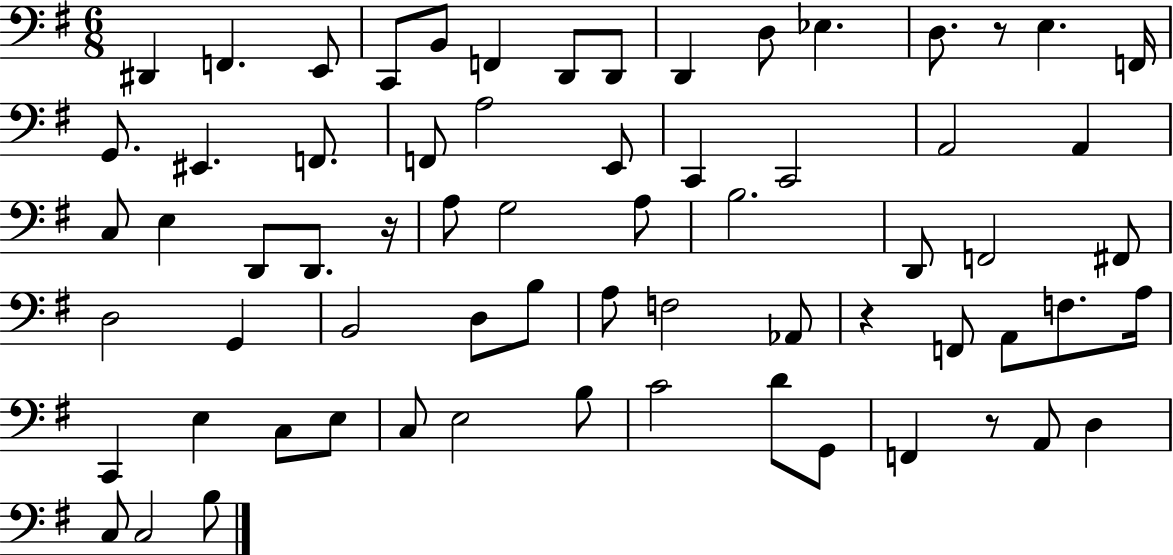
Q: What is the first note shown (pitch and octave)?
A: D#2